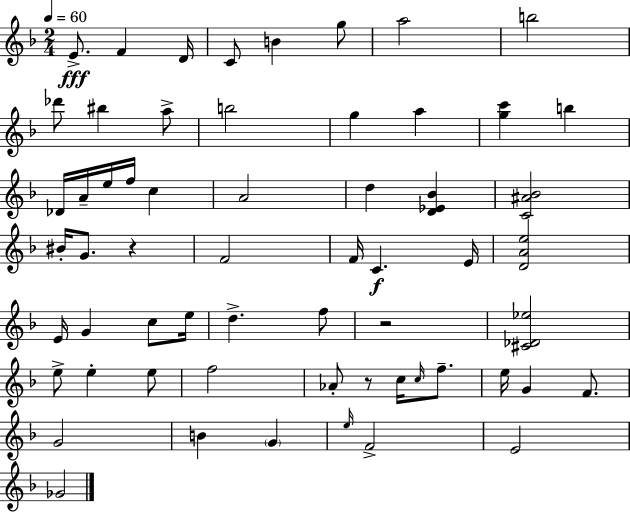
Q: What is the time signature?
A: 2/4